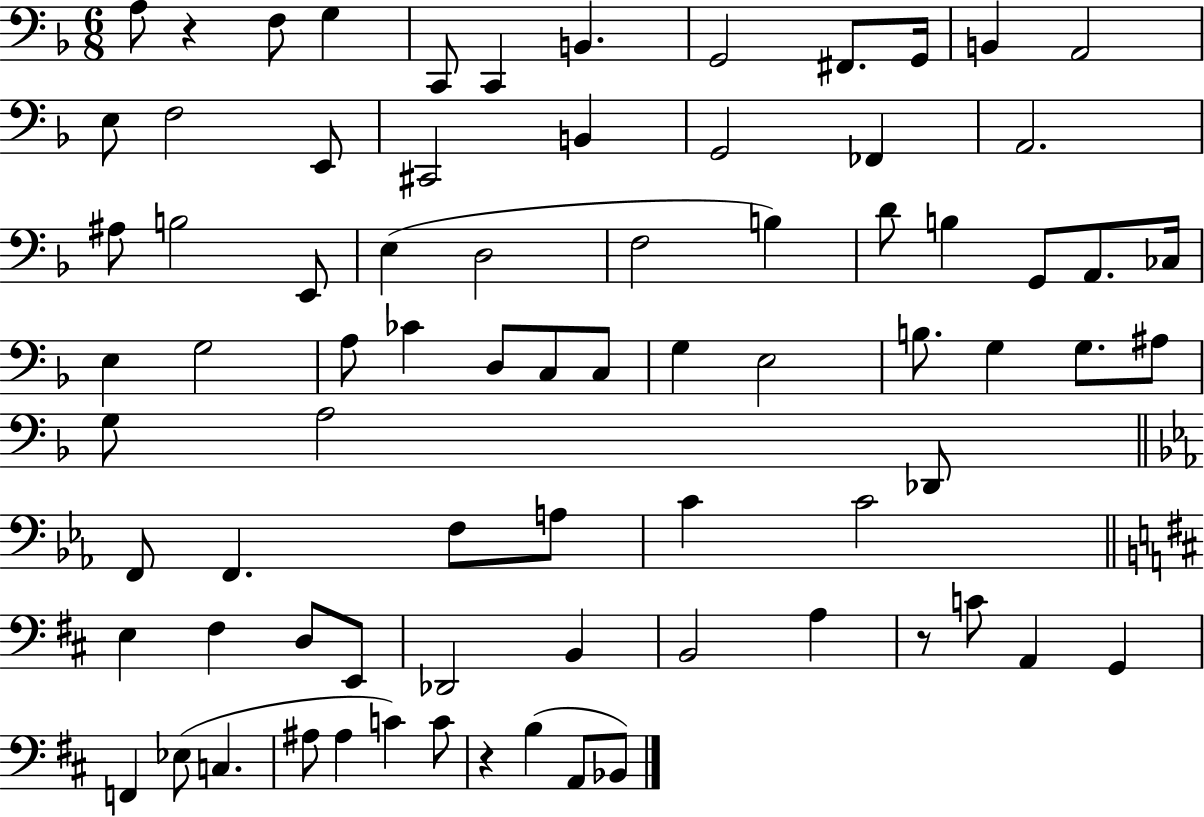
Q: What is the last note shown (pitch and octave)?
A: Bb2